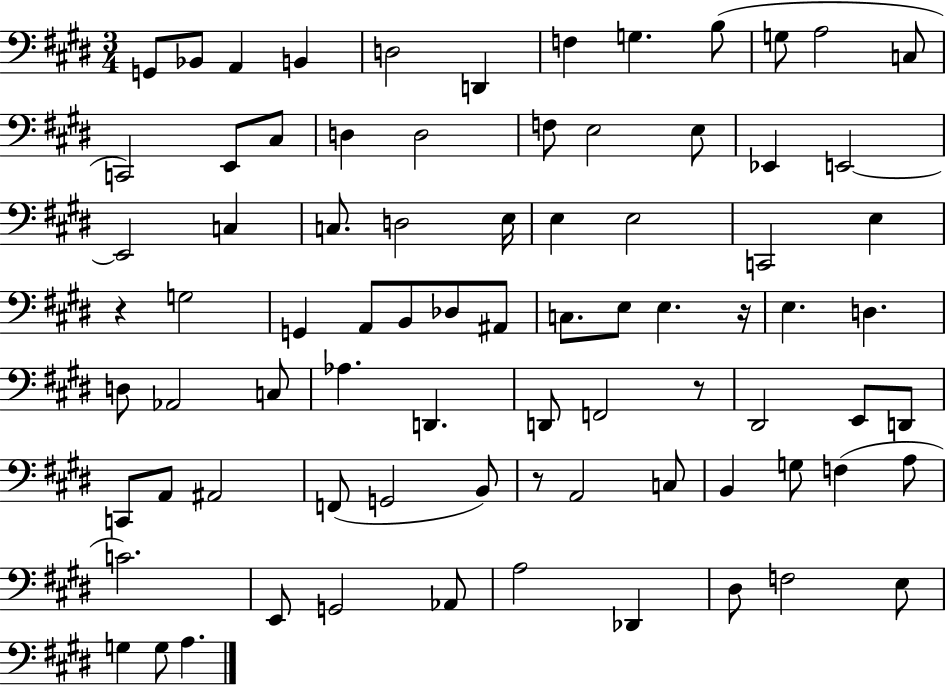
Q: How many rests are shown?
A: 4